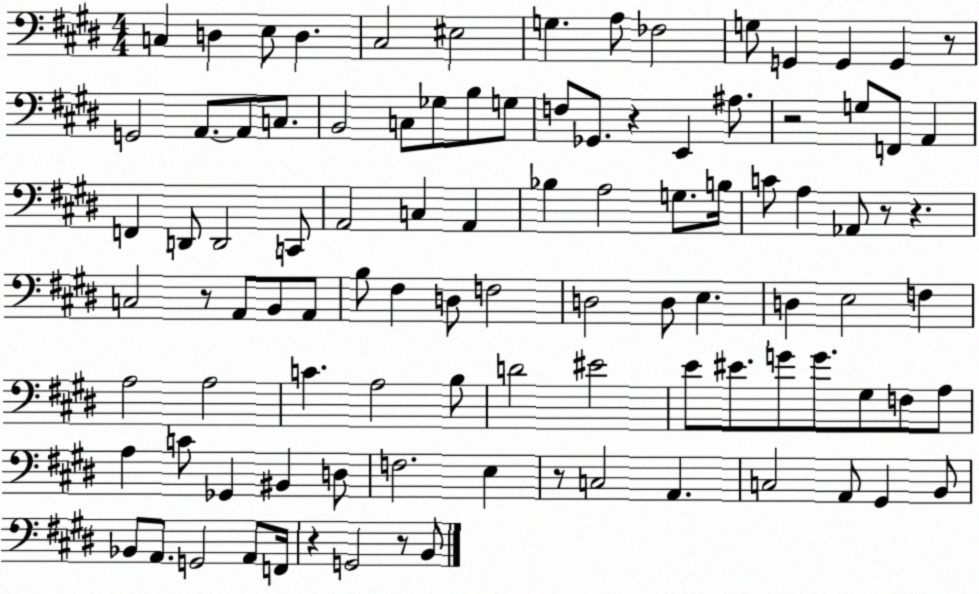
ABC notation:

X:1
T:
M:4/4
L:1/8
K:E clef=bass
=C,2 =D,2 E, =D,3 | C,4 ^E,4 | =G,3 A, _F,4 | =G, =G,,2 =G,,2 =G,,2 z |
=G,,4 A,,3/2- A,, =C,3/2 | B,,4 =C, _G, B, =G, | =F, _G,,3/2 z2 E,,2 ^A,3/2 | z4 =G, =F,, A,,2 |
=F,,2 =D,, =D,,4 =C,, | A,,4 =C,2 A,,2 | _B,2 A,4 =G,3/2 =B,/2 | =C A,2 _A,, z z3 |
=C,4 z A,, B,, A,, | B, F,2 =D, =F,4 | =D,4 =D, E,3 | =D,2 E,4 =F,2 |
A,4 A,4 | =C3 A,4 B, | =D4 ^E4 | E ^E3/2 =G =G3/2 ^G, =F, A, |
A,2 =C _G,,2 ^B,,2 =D, | =F,6 E,2 | z =C,4 A,,3 | =C,4 A,, G,,2 B,, |
_B,, A,,3/2 =G,,4 A,, =F,,/2 | z2 =G,,4 z B,, |]